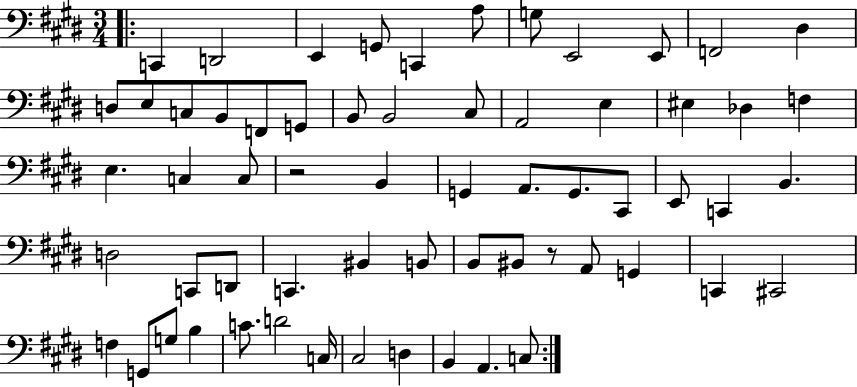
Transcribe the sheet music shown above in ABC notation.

X:1
T:
M:3/4
L:1/8
K:E clef=bass
|: =C,,2 =D,,4 | E,,2 =G,, =C,,2 A, | =G, E,,4 E,, | =F,,4 D,2 |
=D, E, =C, B,, =F,, =G,, | B,, B,,4 C, | A,,4 E,2 | ^E,2 _D,2 =F,2 |
E,3 =C,2 =C, | z4 B,,2 | =G,,2 A,,3/2 =G,,3/2 C,, | E,, =C,,2 B,,3 |
=D,4 =C,, =D,, | =C,,3 ^B,,2 =B,, | B,, ^B,, z A,, =G,,2 | =C,,2 ^C,,4 |
=F,2 =G,, =G, B,2 | =C3/2 =D4 =C,/2 | C,4 =D,2 | B,,2 A,,3 =C, :|